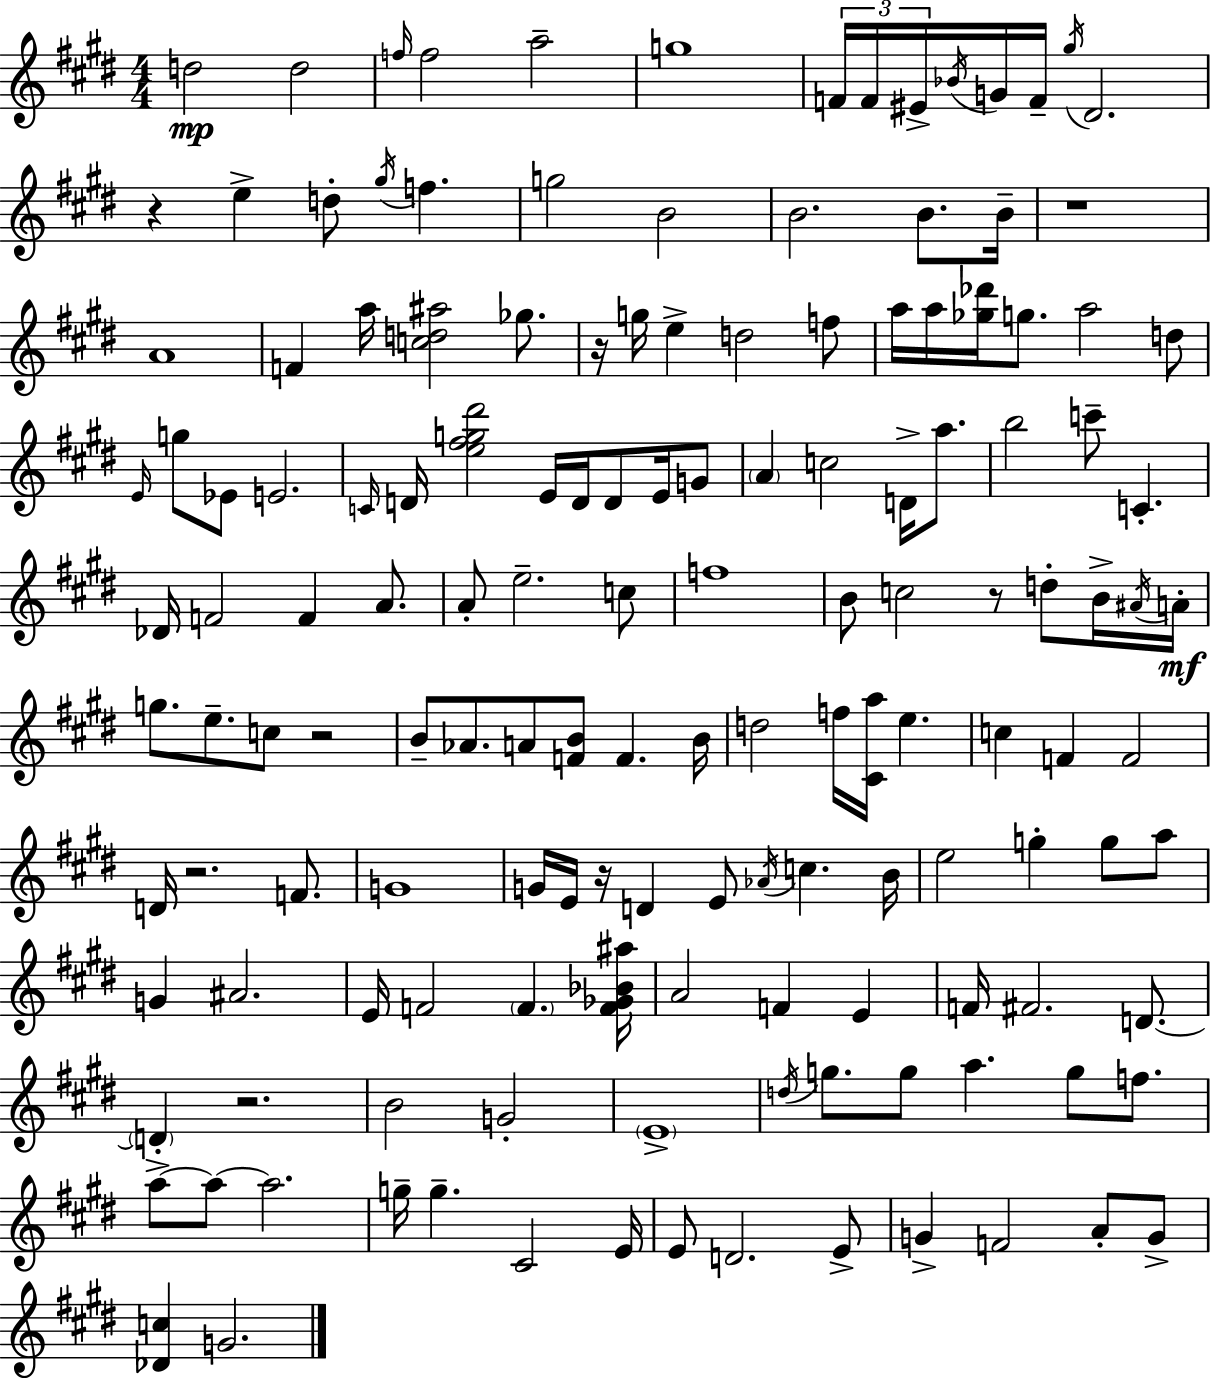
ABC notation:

X:1
T:
M:4/4
L:1/8
K:E
!mp!=d4 =d4 | {=f/2} =f4 !tenuto!a4 | =g8 | (3=F/2 =F/2 !accent!^E/2 {/_B/2} =G/2 !tenuto!=F/2 {/^g/2} D6 |
z2 !accent!e2 .=d {/g/2} =f3 | =g4 B4 | B6 B3/2 !tenuto!B/2 | z8 |
A8 | =F2 a/2 [=c=d^a]4 _g3/2 | z/2 =g/2 !accent!e2 =d4 =f | a/2 a/2 [_g_d']/2 =g3/2 a4 =d |
{E/2} =g _E =E6 | {=C/2} =D/2 [ef=g^d']4 E/2 =D/2 =D E/2 =G | A2 =c4 !accent!=D/2 a3/2 | b4 !tenuto!=c' .=C3 |
_D/2 =F4 =F2 A3/2 | .A !tenuto!e6 =c | =f8 | B =c4 z .=d !accent!B/2 {/^A/2} !mf!.=A/2 |
=g3/2 !tenuto!e3/2 =c z4 | !tenuto!B _A3/2 =A [=FB] =F3 B/2 | =d4 =f/2 [Ca]/2 e3 | =c2 =F2 =F4 |
=D/2 z6 =F3/2 | =G8 | =G/2 E/2 z/2 =D2 E {/_A/2} =c3 B/2 | e4 .=g2 =g a |
=G2 ^A6 | E/2 =F4 =F3 [=F_G_B^a]/2 | A4 =F2 E2 | =F/2 ^F6 =D3/2- |
.=D2 z6 | B4 .=G4 | !accent!E8 | {/=d/2} =g3/2 =g a3 =g =f3/2 |
!accent!a- a- a6 | !tenuto!=g/2 !tenuto!=g3 C4 E/2 | E =D6 !accent!E | !accent!=G2 =F4 .A !accent!=G |
[_D=c]2 =G6 |]